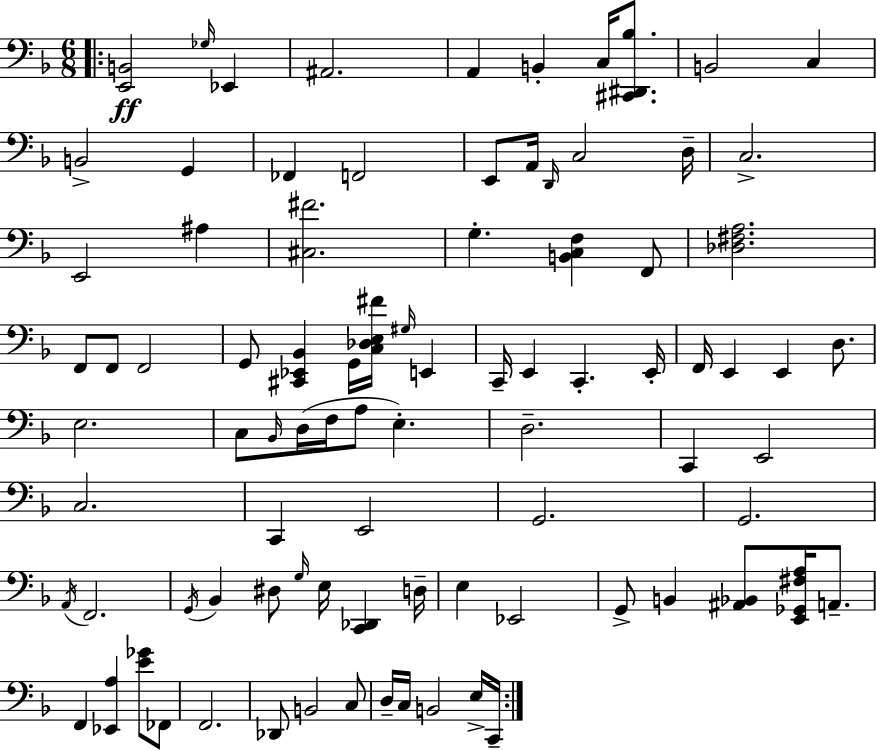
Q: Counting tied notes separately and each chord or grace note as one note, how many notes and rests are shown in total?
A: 88